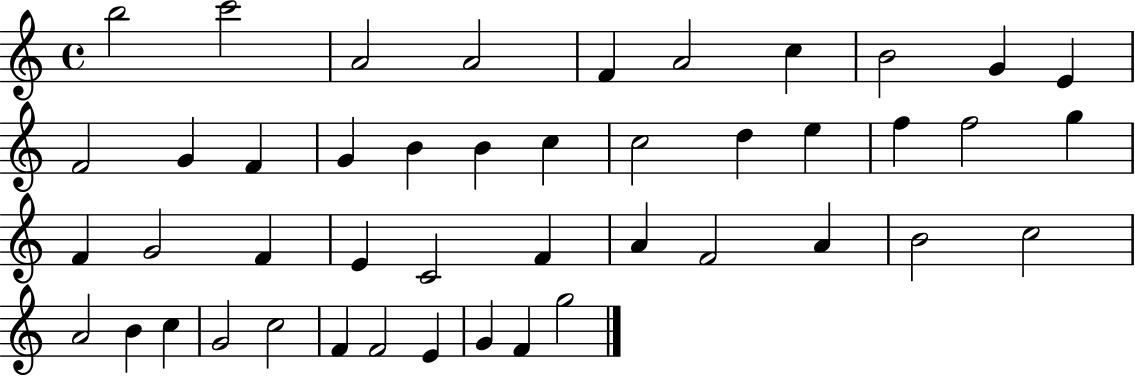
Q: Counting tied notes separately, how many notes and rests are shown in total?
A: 45